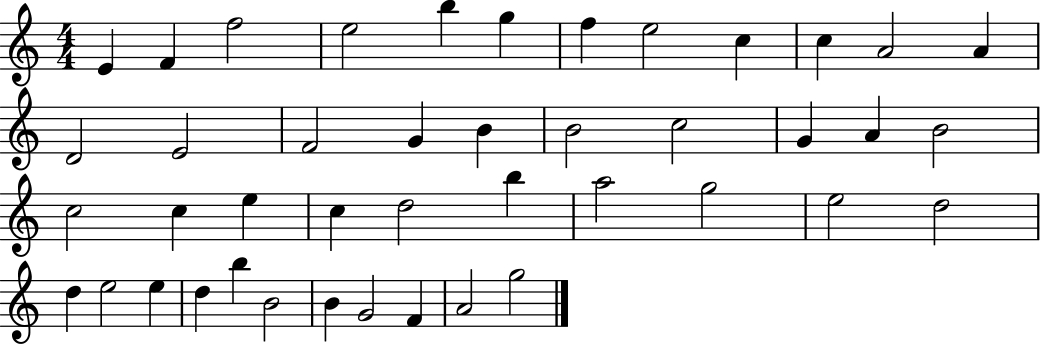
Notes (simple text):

E4/q F4/q F5/h E5/h B5/q G5/q F5/q E5/h C5/q C5/q A4/h A4/q D4/h E4/h F4/h G4/q B4/q B4/h C5/h G4/q A4/q B4/h C5/h C5/q E5/q C5/q D5/h B5/q A5/h G5/h E5/h D5/h D5/q E5/h E5/q D5/q B5/q B4/h B4/q G4/h F4/q A4/h G5/h